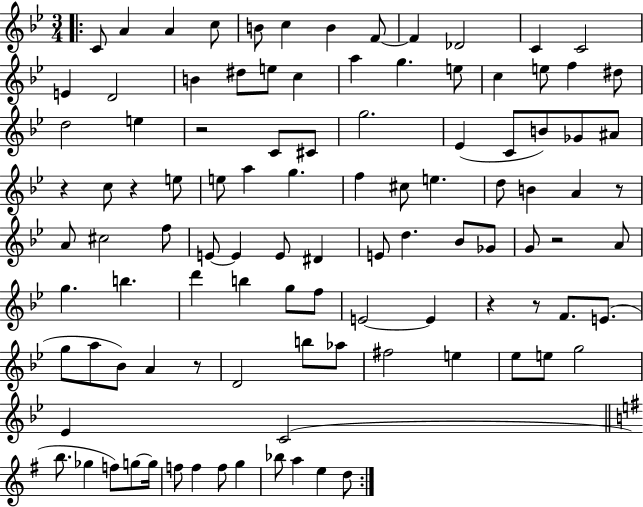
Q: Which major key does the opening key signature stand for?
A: Bb major